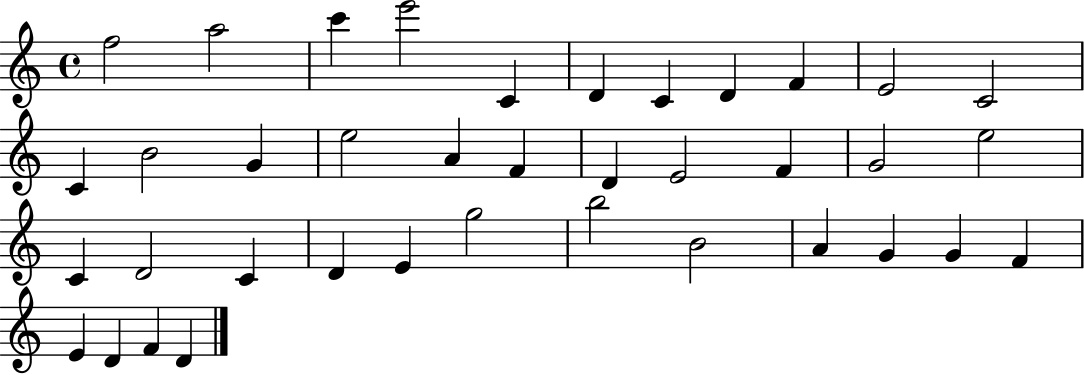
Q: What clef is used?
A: treble